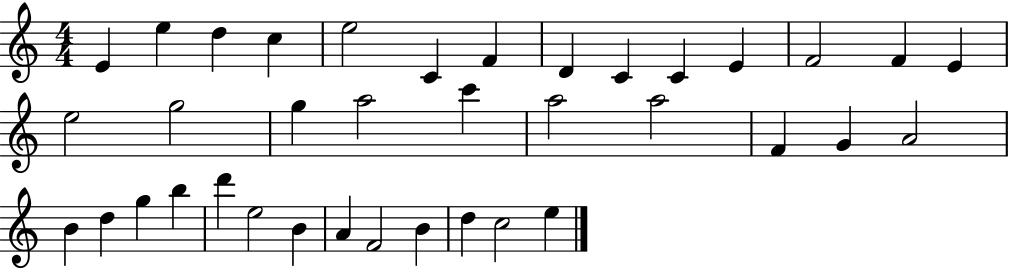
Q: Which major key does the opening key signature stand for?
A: C major